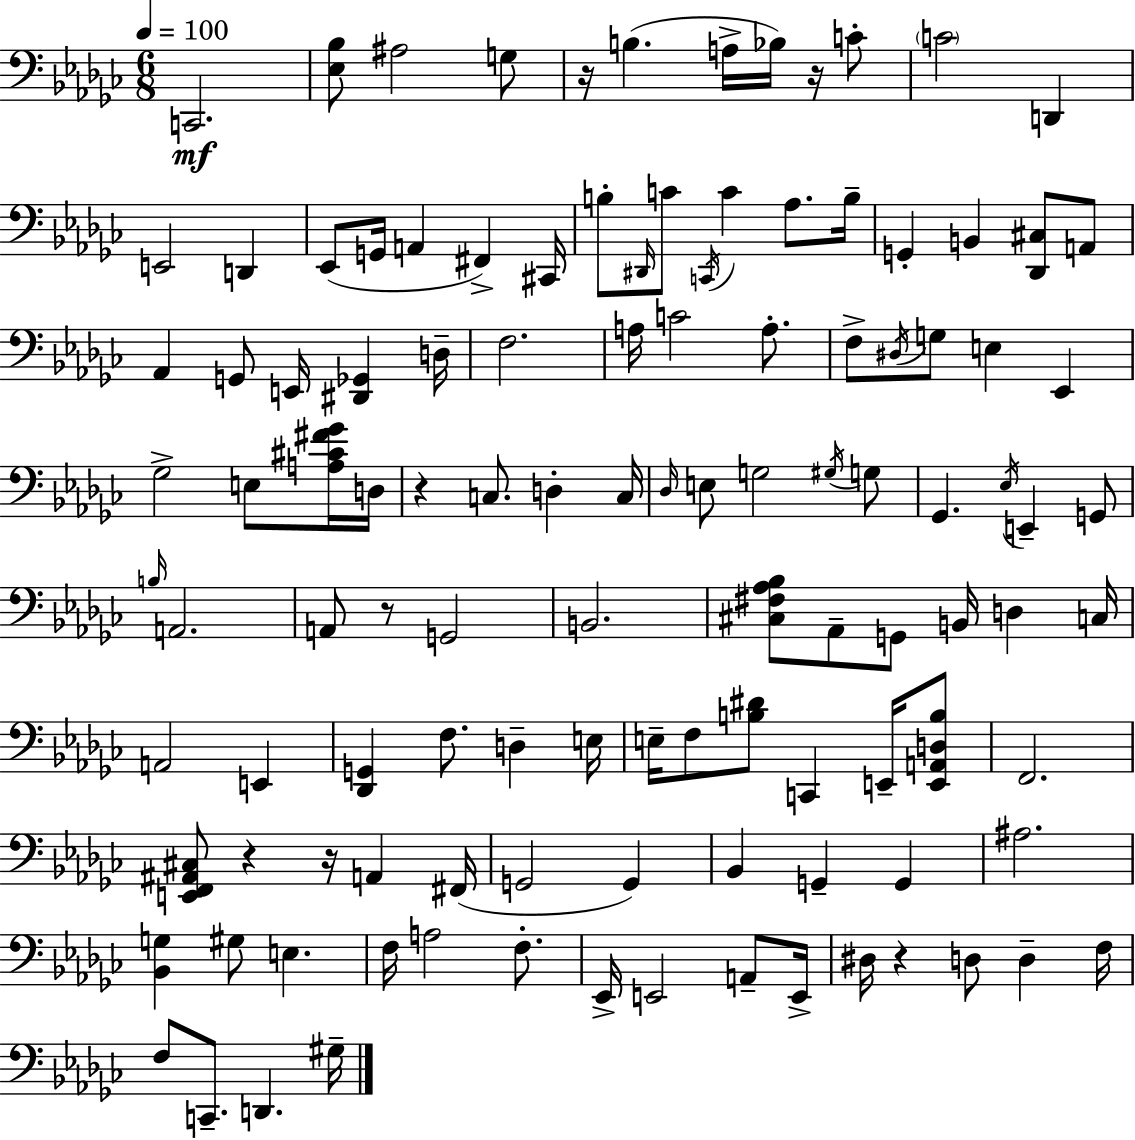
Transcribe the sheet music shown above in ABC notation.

X:1
T:
M:6/8
L:1/8
Q:1/4=100
K:Ebm clef=bass
!mf!=C,,6 | [E,B,] ^A,4 =G, | z/2 (=B,3 !accent!=A,/2 _B,/2) z/2 .=C | =C4 =D,,2 |
=E,,4 =D,,2 | (E,, =G,,/2 =A,,2 !accent!^F,,2) ^C,,/2 | .=B, {^D,,/2} =C {/=C,,/2} =C2 A,3/2 !tenuto!=B,/2 | .=G,,2 =B,,2 [D,,^C,] =A,, |
A,,2 =G,, =E,,/2 [^D,,_G,,]2 !tenuto!=D,/2 | F,6 | =A,/2 =C4 .=A,3/2 | !accent!F, {/^D,/2} =G, =E,2 _E,,2 |
!accent!G,4 =E, [=A,^C^FG]/2 =D,/2 | z2 =C,3/2 .=D,2 =C,/2 | {D,/2} =E, =G,4 {/^G,/2} =G, | G,,3 {/E,/2} !tenuto!=E,,2 =G,, |
{=B,/2} =A,,6 | =A,, z =G,,4 | =B,,6 | [^C,^F,A,B,] !tenuto!A,, =G,, =B,,/2 =D,2 =C,/2 |
=A,,4 =E,,2 | [D,,=G,,]2 F,3/2 !tenuto!=D,2 =E,/2 | !tenuto!=E,/2 F, [=B,^D] =C,,2 !tenuto!=E,,/2 [=E,,=A,,=D,=B,] | F,,6 |
[=E,,F,,^A,,^C,] z2 z/2 =A,,2 (^F,,/2 | =G,,4 =G,,2) | B,,2 !tenuto!=G,,2 =G,,2 | ^A,6 |
[B,,=G,]2 ^G, =E,3 | F,/2 =A,4 .F,3/2 | !accent!E,,/2 =E,,4 !tenuto!=A,, !accent!=E,,/2 | ^D,/2 z2 =D, !tenuto!=D,2 F,/2 |
F, !tenuto!=C,,3/2 =D,,3 !tenuto!^G,/2 |]